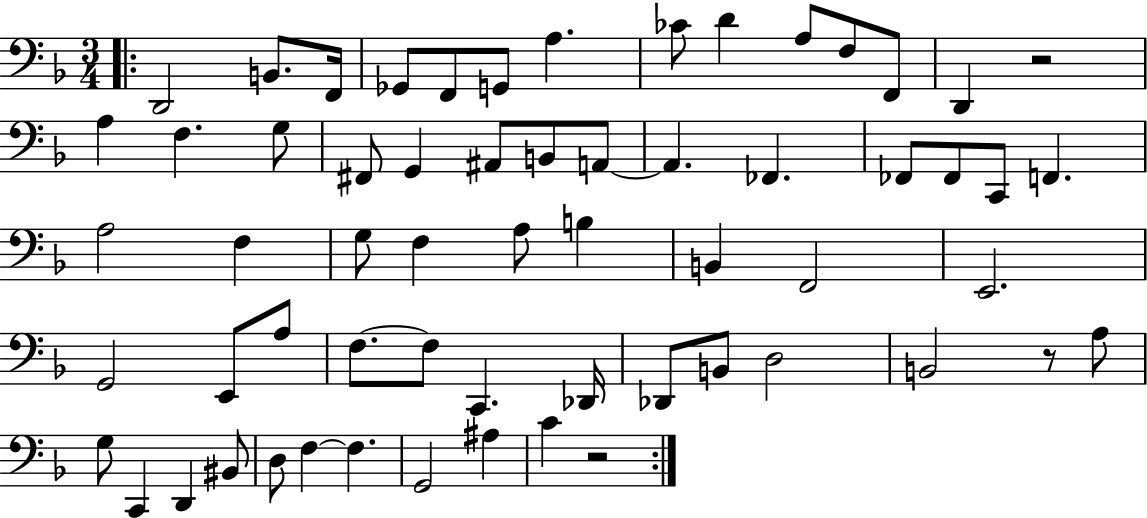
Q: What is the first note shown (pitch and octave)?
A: D2